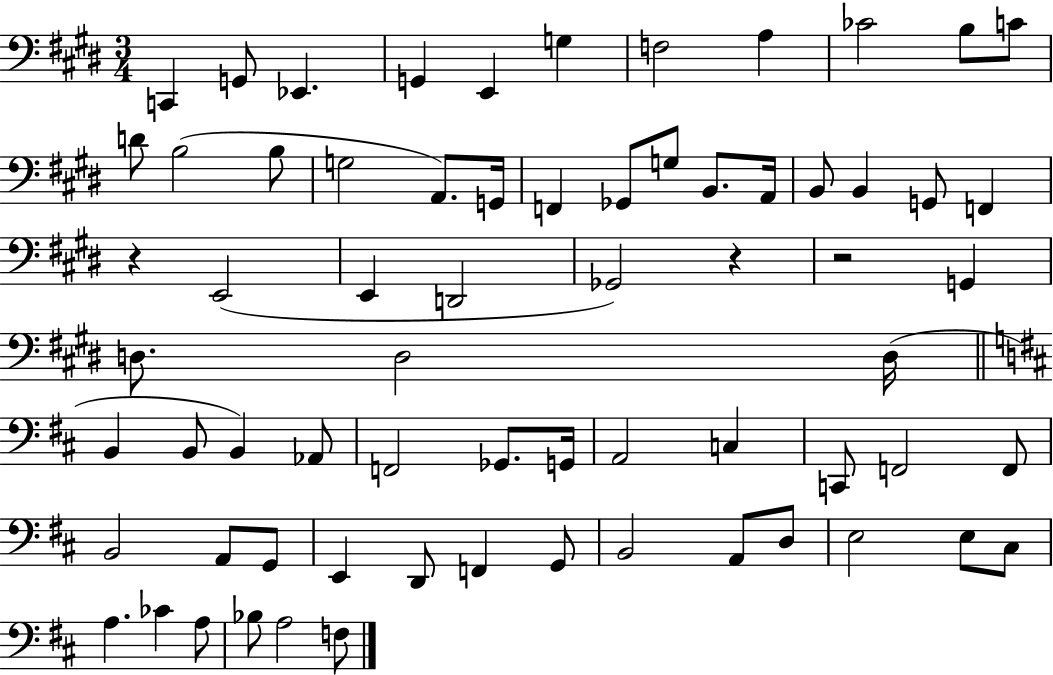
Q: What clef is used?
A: bass